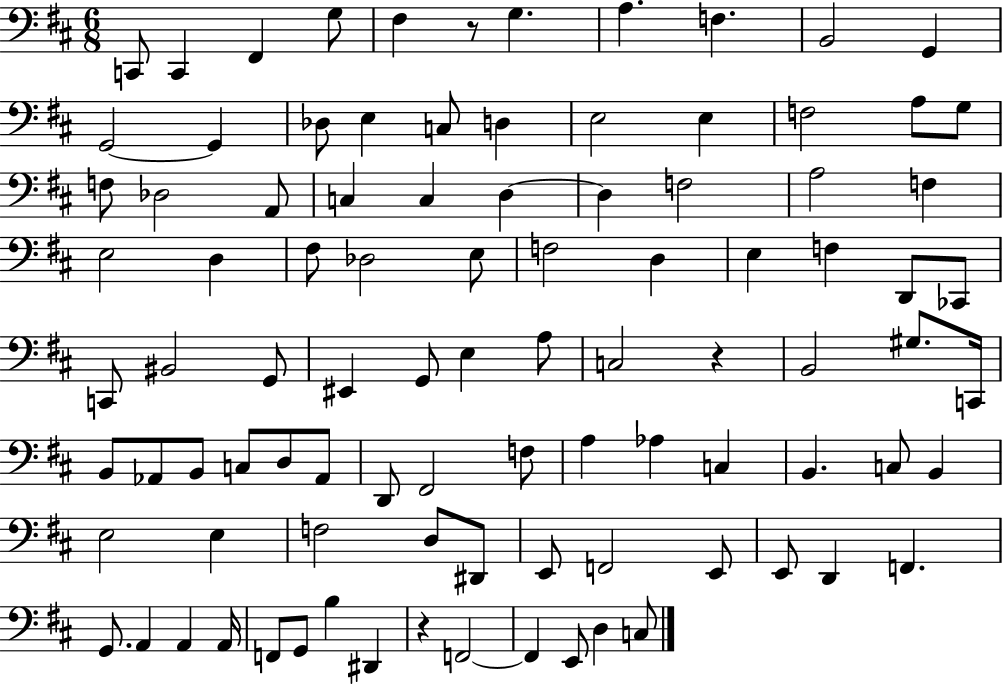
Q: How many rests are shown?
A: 3